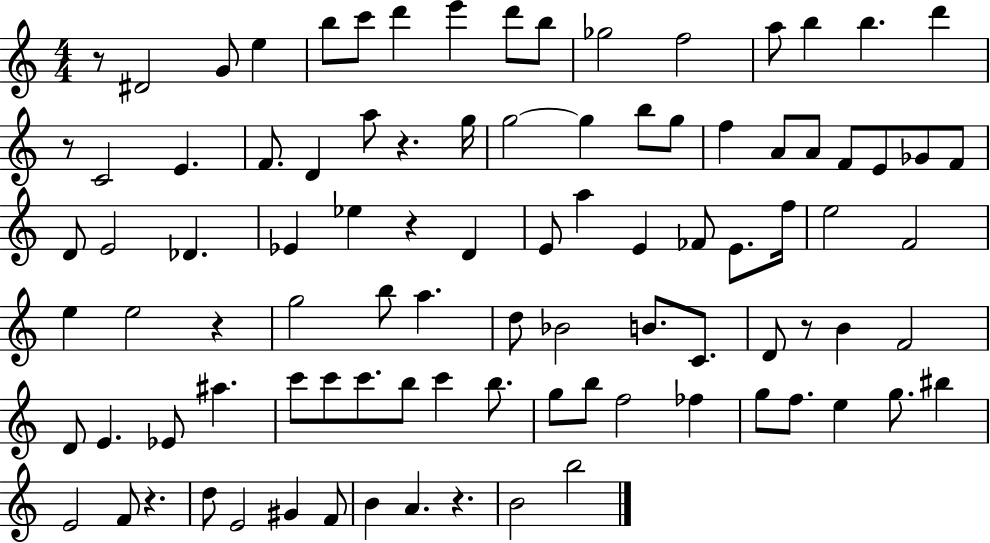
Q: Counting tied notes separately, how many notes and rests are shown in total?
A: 95